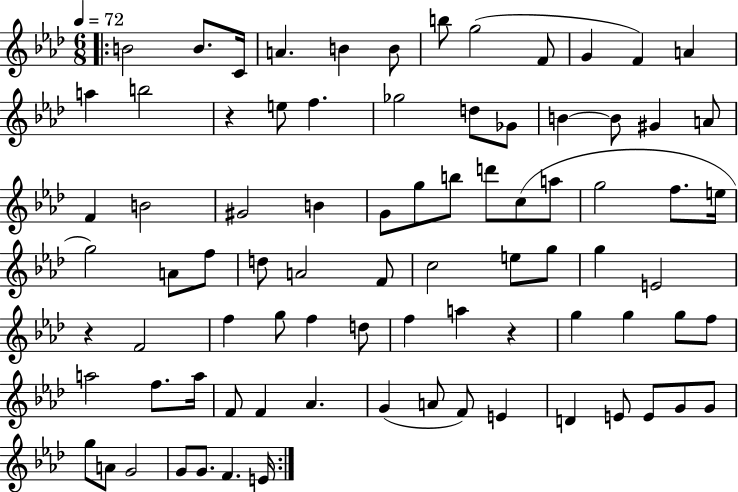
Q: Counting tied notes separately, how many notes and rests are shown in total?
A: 83